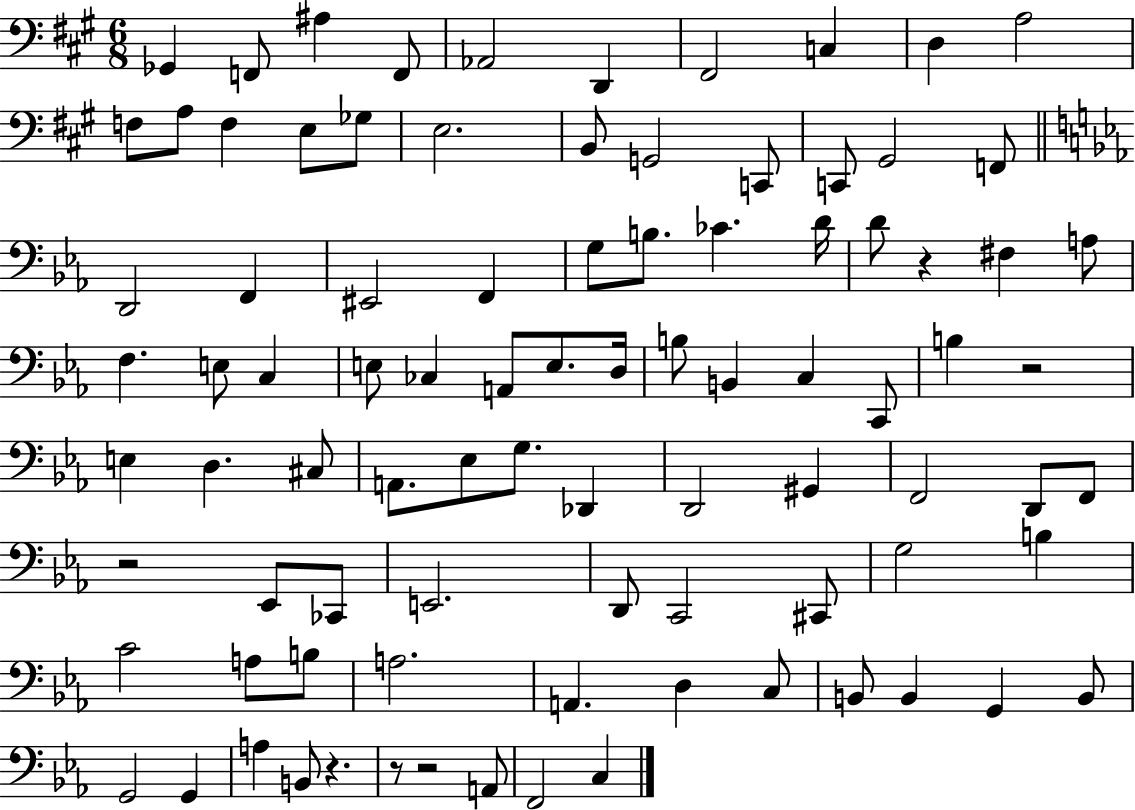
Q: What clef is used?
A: bass